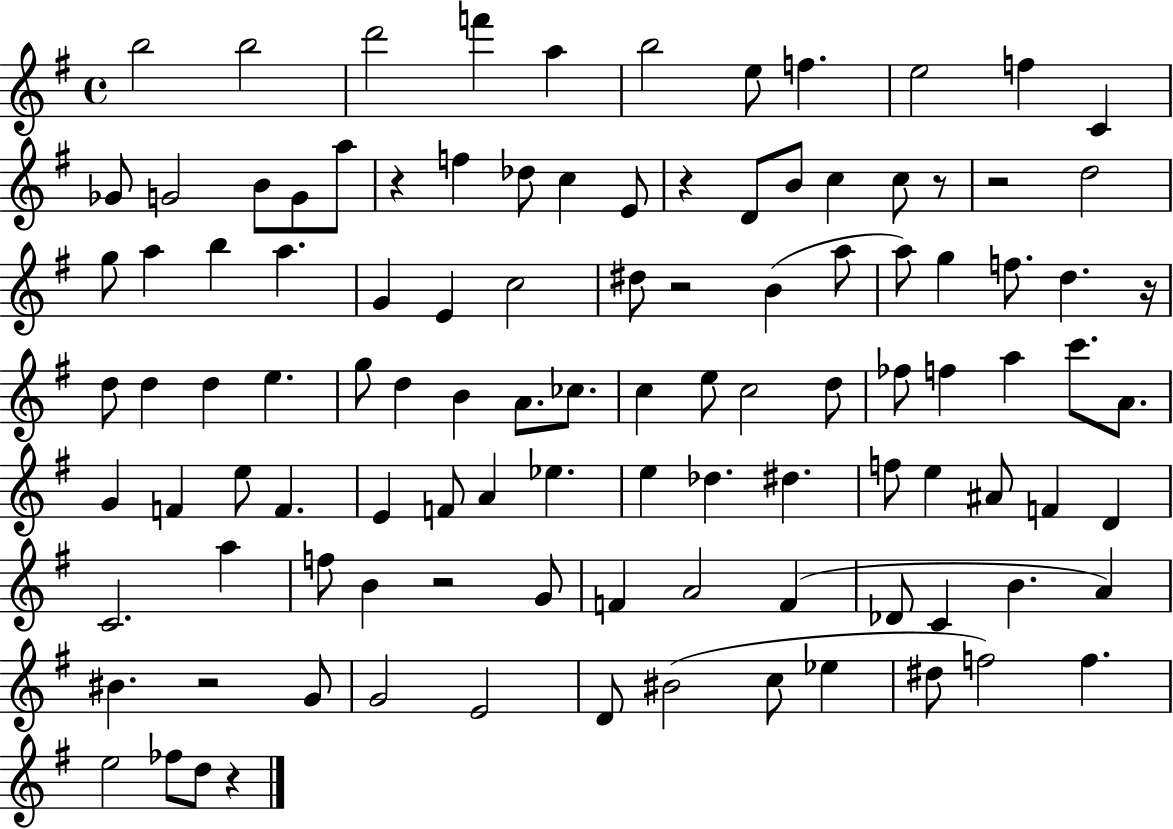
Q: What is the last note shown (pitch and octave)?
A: D5